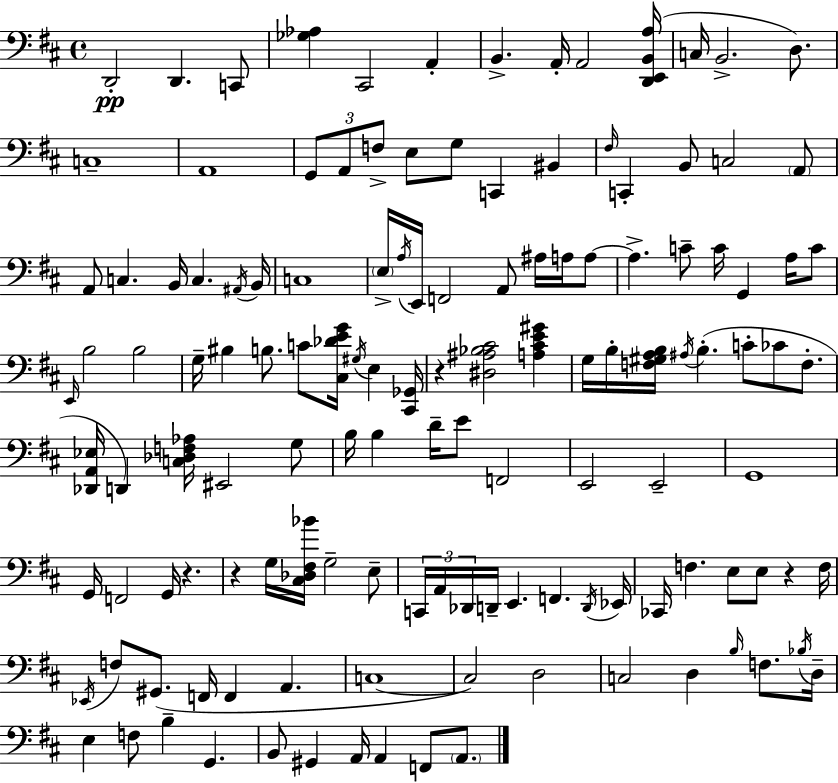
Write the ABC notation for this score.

X:1
T:
M:C
L:1/8
K:D clef=bass
!pp!.D,,4 D,,3 =C,, | [_G,_A,]2 C,,4 .=A,,2 | !accent!B,,3 .A,,/2 A,,4 ([D,,E,,B,,A,]/2 | =C,/2 !accent!B,,6 D,3/2) |
!tenuto!=C,8 | A,,8 | (3G,, A,, !accent!=F, E, G, =C,,2 ^B,,2 | {F,/2} .=C,,2 B,, =C,4 A,, |
A,, =C,3 B,,/2 =C,3 {/^A,,/2} B,,/2 | =C,8 | !accent!E,/2 {/A,/2} E,,/2 =F,,4 A,, ^A,/2 =A,/2 =A,- | !accent!A,3 !tenuto!=C =C/2 G,,2 A,/2 =C |
{E,,/2} B,4 B,4 | !tenuto!G,/2 ^B,2 =B,3/2 =C [^C,_DEG]/2 {/^G,/2} E,2 [^C,,_G,,]/2 | z2 [^D,^A,_B,C]4 [=A,CE^G]2 | G,/2 .B,/2 [=F,^G,A,B,]/2 {/^A,/2} (.B,3 .=C _C .=F,3/2 |
[_D,,A,,_E,]/2 =D,,2) [=C,_D,=F,_A,]/2 ^E,,4 G, | B,/2 B,2 !tenuto!D/2 E =F,,4 | E,,4 !tenuto!E,,4 | G,,8 |
G,,/2 =F,,4 G,,/2 z3 | z2 G,/2 [C,_D,F,_B]/2 !tenuto!G,4 !tenuto!E, | (3=C,,/2 A,,/2 _D,,/2 !tenuto!=D,,/2 E,,3 =F,,3 {/=D,,/2} _E,,/2 | _C,,/2 =F,3 E, E, z2 =F,/2 |
{/_E,,/2} =F, (^G,,3/2 =F,,/2 =F,,2 A,,3 | =C,8- | =C,4) D,4 | =C,4 D,2 {B,/2} =F,3/2 {/_B,/2} !tenuto!D,/2 |
E,2 =F, !tenuto!B,2 G,,3 | B,, ^G,,2 A,,/2 A,,2 =F,, A,,3/2 |]